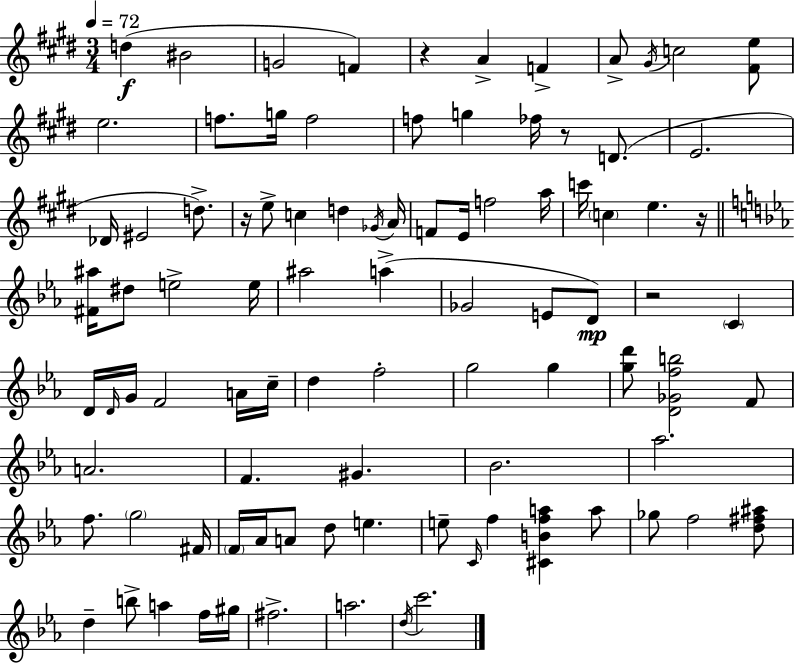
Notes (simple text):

D5/q B#4/h G4/h F4/q R/q A4/q F4/q A4/e {G#4/s} C5/h [F#4,E5]/e E5/h. F5/e. G5/s F5/h F5/e G5/q Fb5/s R/e D4/e. E4/h. Db4/s E#4/h D5/e. R/s E5/e C5/q D5/q {Gb4/s} A4/s F4/e E4/s F5/h A5/s C6/s C5/q E5/q. R/s [F#4,A#5]/s D#5/e E5/h E5/s A#5/h A5/q Gb4/h E4/e D4/e R/h C4/q D4/s {D4/s} G4/s F4/h A4/s C5/s D5/q F5/h G5/h G5/q [G5,D6]/e [D4,Gb4,F5,B5]/h F4/e A4/h. F4/q. G#4/q. Bb4/h. Ab5/h. F5/e. G5/h F#4/s F4/s Ab4/s A4/e D5/e E5/q. E5/e {C4/s} F5/q [C#4,B4,F5,A5]/q A5/e Gb5/e F5/h [D5,F#5,A#5]/e D5/q B5/e A5/q F5/s G#5/s F#5/h. A5/h. {D5/s} C6/h.